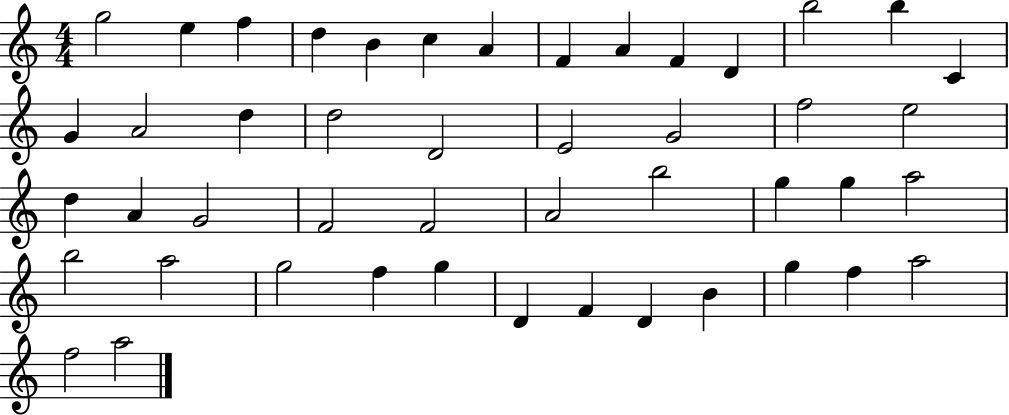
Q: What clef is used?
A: treble